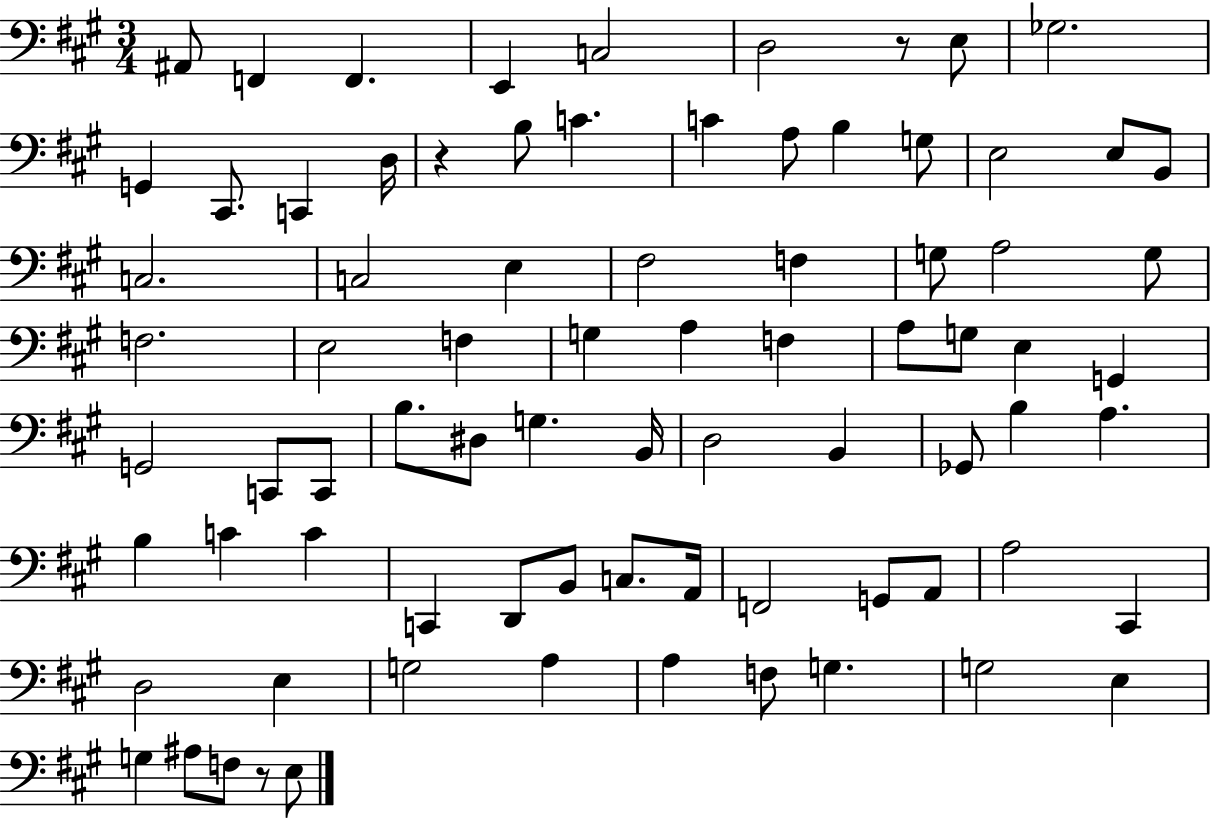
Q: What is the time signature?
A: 3/4